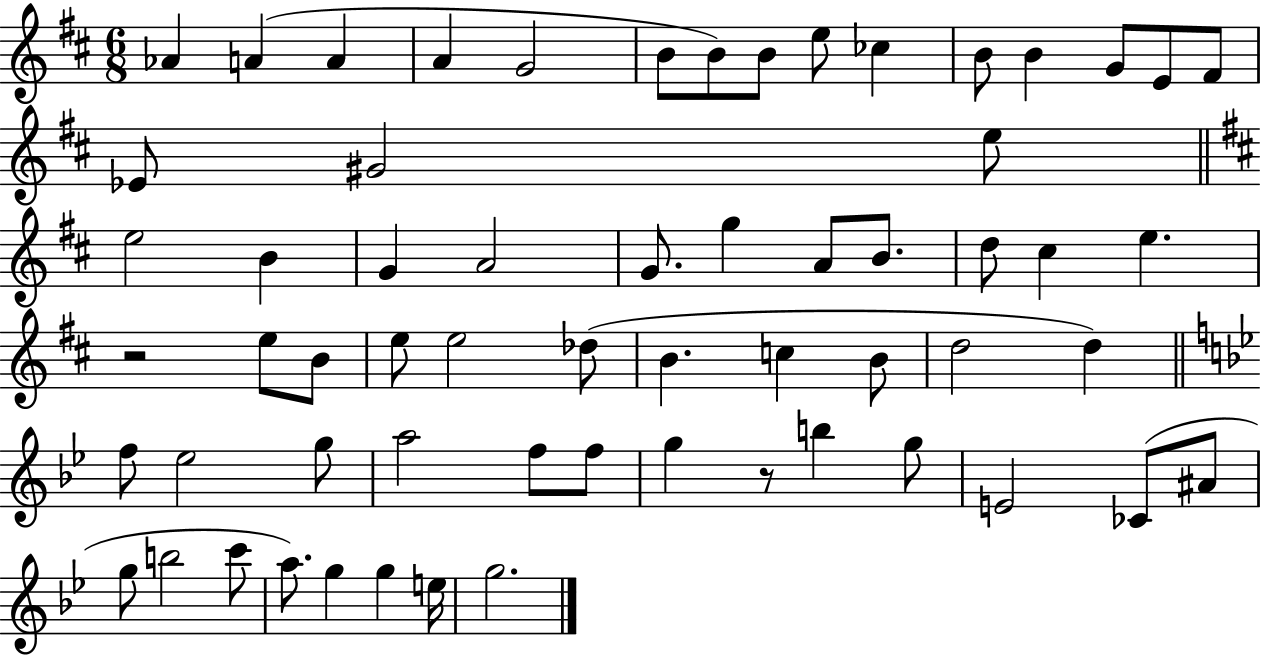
{
  \clef treble
  \numericTimeSignature
  \time 6/8
  \key d \major
  aes'4 a'4( a'4 | a'4 g'2 | b'8 b'8) b'8 e''8 ces''4 | b'8 b'4 g'8 e'8 fis'8 | \break ees'8 gis'2 e''8 | \bar "||" \break \key d \major e''2 b'4 | g'4 a'2 | g'8. g''4 a'8 b'8. | d''8 cis''4 e''4. | \break r2 e''8 b'8 | e''8 e''2 des''8( | b'4. c''4 b'8 | d''2 d''4) | \break \bar "||" \break \key bes \major f''8 ees''2 g''8 | a''2 f''8 f''8 | g''4 r8 b''4 g''8 | e'2 ces'8( ais'8 | \break g''8 b''2 c'''8 | a''8.) g''4 g''4 e''16 | g''2. | \bar "|."
}